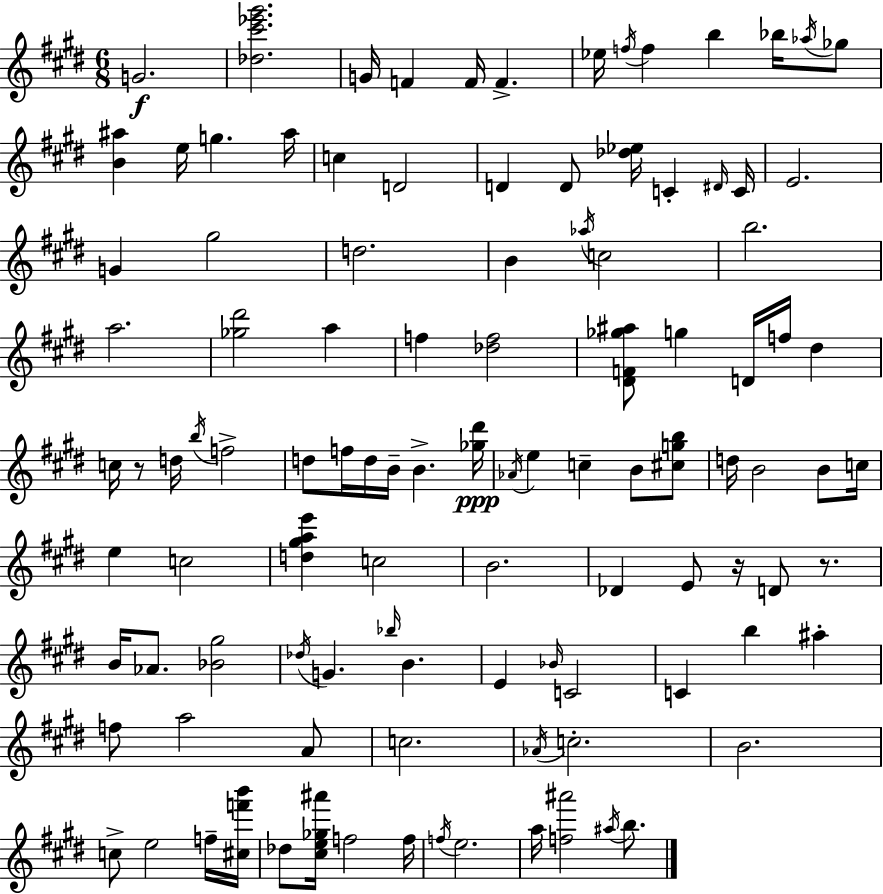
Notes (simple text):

G4/h. [Db5,C#6,Eb6,G#6]/h. G4/s F4/q F4/s F4/q. Eb5/s {F5/s} F5/q B5/q Bb5/s {Ab5/s} Gb5/e [B4,A#5]/q E5/s G5/q. A#5/s C5/q D4/h D4/q D4/e [Db5,Eb5]/s C4/q {D#4/s} C4/s E4/h. G4/q G#5/h D5/h. B4/q {Ab5/s} C5/h B5/h. A5/h. [Gb5,D#6]/h A5/q F5/q [Db5,F5]/h [D#4,F4,Gb5,A#5]/e G5/q D4/s F5/s D#5/q C5/s R/e D5/s {B5/s} F5/h D5/e F5/s D5/s B4/s B4/q. [Gb5,D#6]/s {Ab4/s} E5/q C5/q B4/e [C#5,G5,B5]/e D5/s B4/h B4/e C5/s E5/q C5/h [D5,G#5,A5,E6]/q C5/h B4/h. Db4/q E4/e R/s D4/e R/e. B4/s Ab4/e. [Bb4,G#5]/h {Db5/s} G4/q. {Bb5/s} B4/q. E4/q {Bb4/s} C4/h C4/q B5/q A#5/q F5/e A5/h A4/e C5/h. {Ab4/s} C5/h. B4/h. C5/e E5/h F5/s [C#5,F6,B6]/s Db5/e [C#5,E5,Gb5,A#6]/s F5/h F5/s {F5/s} E5/h. A5/s [F5,A#6]/h {A#5/s} B5/e.